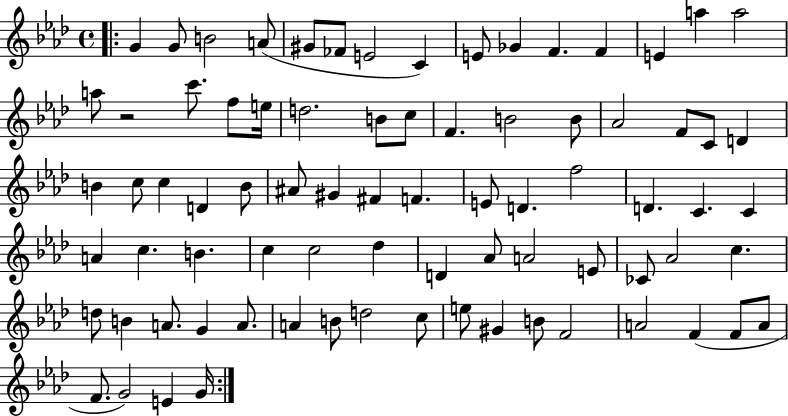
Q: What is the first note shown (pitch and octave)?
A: G4